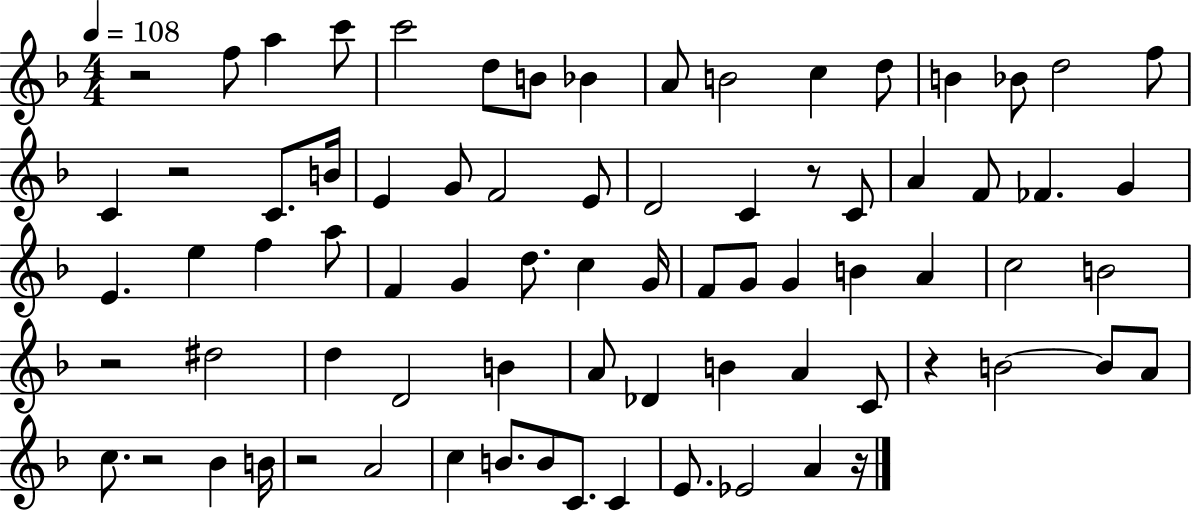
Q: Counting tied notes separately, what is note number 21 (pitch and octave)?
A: F4